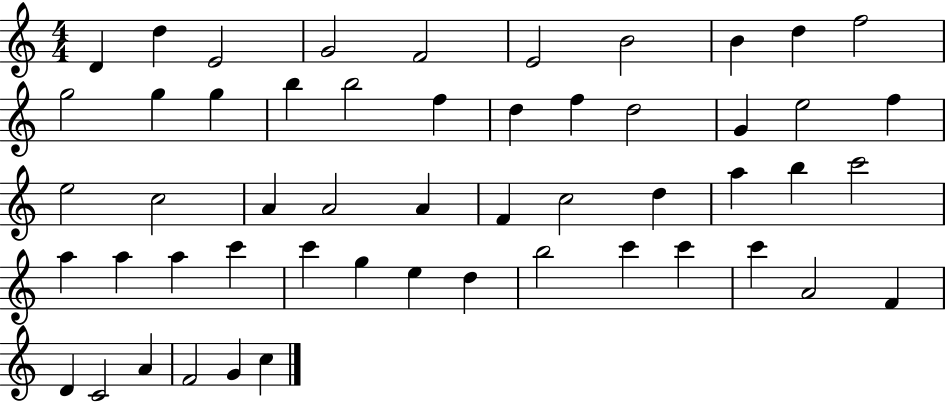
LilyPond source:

{
  \clef treble
  \numericTimeSignature
  \time 4/4
  \key c \major
  d'4 d''4 e'2 | g'2 f'2 | e'2 b'2 | b'4 d''4 f''2 | \break g''2 g''4 g''4 | b''4 b''2 f''4 | d''4 f''4 d''2 | g'4 e''2 f''4 | \break e''2 c''2 | a'4 a'2 a'4 | f'4 c''2 d''4 | a''4 b''4 c'''2 | \break a''4 a''4 a''4 c'''4 | c'''4 g''4 e''4 d''4 | b''2 c'''4 c'''4 | c'''4 a'2 f'4 | \break d'4 c'2 a'4 | f'2 g'4 c''4 | \bar "|."
}